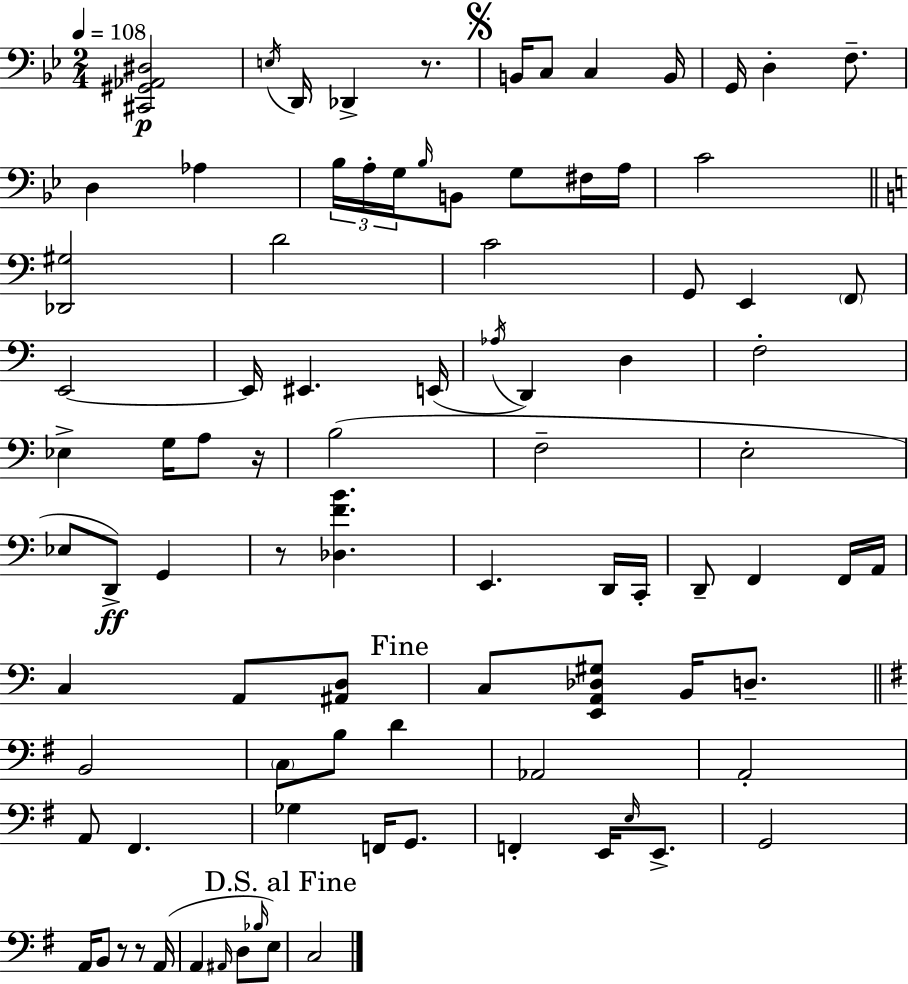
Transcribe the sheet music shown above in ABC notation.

X:1
T:
M:2/4
L:1/8
Q:1/4=108
K:Gm clef=bass
!p![^C,,^G,,_A,,^D,]4 | {/=E,/2} D,,/2 !accent!_D,,2 z3/2 !segno!| =B,,/2 C, C,2 =B,,/2 | G,,/2 .D,2 !tenuto!F,3/2 |
D,2 _A,2 | (3B,/2 .A,/2 G,/2 {B,/2} =B,, G, ^F,/2 A,/2 | C4 ||
K:Am clef=bass
[_D,,^G,]4 | D4 | C4 | G,, E,,2 F,, |
E,,4- | E,,/2 ^E,,3 (=E,,/2 | {/_A,/2} D,,2) D,2 | .F,4 |
!accent!_E,2 G,/2 A, z/2 | (B,4 | !tenuto!F,4 | .E,4 |
_E, !ff!!accent!D,,) G,,2 | z [_D,FB]3 | E,,3 D,,/2 .C,,/2 | !tenuto!D,, F,,2 F,,/2 A,,/2 |
C,2 A,, [^A,,D,] "^Fine"| C, [E,,A,,_D,^G,] B,,/2 !tenuto!=D,3/2 ||
K:G clef=bass
B,,4 | C, B, D2 | _A,,4 | .A,,4 |
A,, F,,3 | _G,2 =F,,/2 =G,,3/2 | .=F,,2 E,,/2 {E,/2} !accent!E,,3/2 | G,,4 |
A,,/2 B,, z z (A,,/2 | A,,2 {^A,,/2} D, {_B,/2} E,) | C,4 "^D.S. al Fine"|]